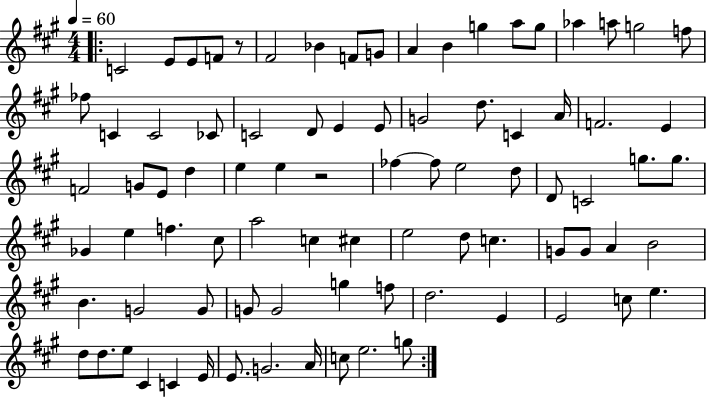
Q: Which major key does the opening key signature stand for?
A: A major